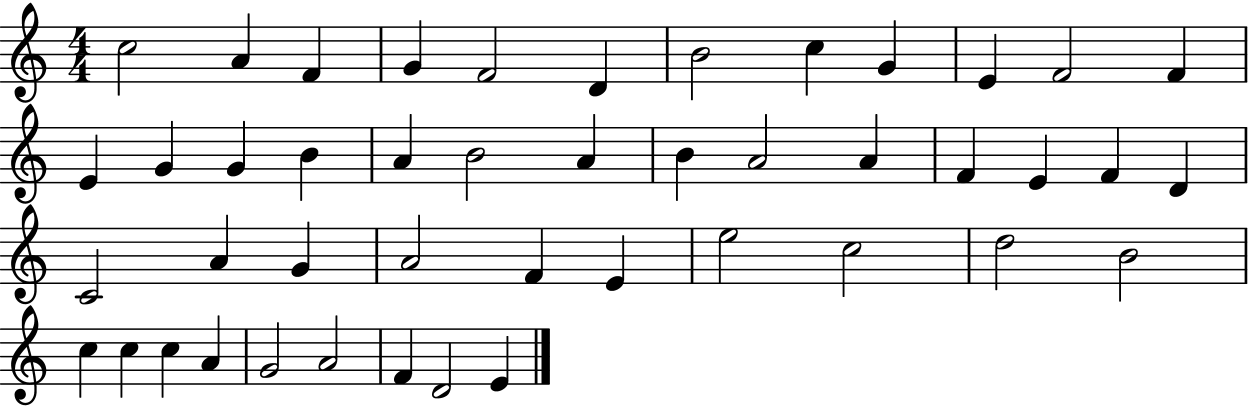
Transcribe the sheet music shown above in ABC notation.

X:1
T:
M:4/4
L:1/8
K:C
c4 A2 F2 | G2 F4 D2 | B4 c2 G2 | E2 F4 F2 |
E2 G2 G2 B2 | A2 B4 A2 | B2 A4 A2 | F2 E2 F2 D2 |
C4 A2 G2 | A4 F2 E2 | e4 c4 | d4 B4 |
c2 c2 c2 A2 | G4 A4 | F2 D4 E2 |]